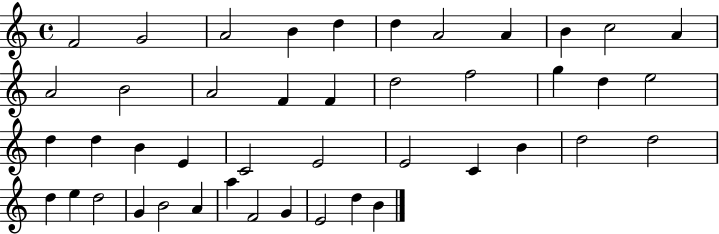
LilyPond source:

{
  \clef treble
  \time 4/4
  \defaultTimeSignature
  \key c \major
  f'2 g'2 | a'2 b'4 d''4 | d''4 a'2 a'4 | b'4 c''2 a'4 | \break a'2 b'2 | a'2 f'4 f'4 | d''2 f''2 | g''4 d''4 e''2 | \break d''4 d''4 b'4 e'4 | c'2 e'2 | e'2 c'4 b'4 | d''2 d''2 | \break d''4 e''4 d''2 | g'4 b'2 a'4 | a''4 f'2 g'4 | e'2 d''4 b'4 | \break \bar "|."
}